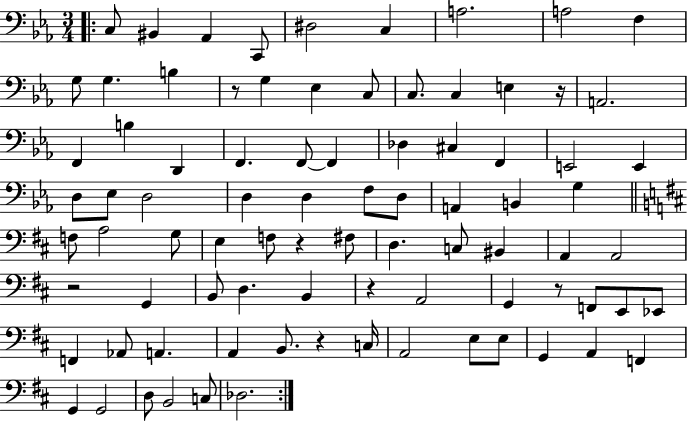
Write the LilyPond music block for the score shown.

{
  \clef bass
  \numericTimeSignature
  \time 3/4
  \key ees \major
  \repeat volta 2 { \bar ".|:" c8 bis,4 aes,4 c,8 | dis2 c4 | a2. | a2 f4 | \break g8 g4. b4 | r8 g4 ees4 c8 | c8. c4 e4 r16 | a,2. | \break f,4 b4 d,4 | f,4. f,8~ f,4 | des4 cis4 f,4 | e,2 e,4 | \break d8 ees8 d2 | d4 d4 f8 d8 | a,4 b,4 g4 | \bar "||" \break \key b \minor f8 a2 g8 | e4 f8 r4 fis8 | d4. c8 bis,4 | a,4 a,2 | \break r2 g,4 | b,8 d4. b,4 | r4 a,2 | g,4 r8 f,8 e,8 ees,8 | \break f,4 aes,8 a,4. | a,4 b,8. r4 c16 | a,2 e8 e8 | g,4 a,4 f,4 | \break g,4 g,2 | d8 b,2 c8 | des2. | }
}